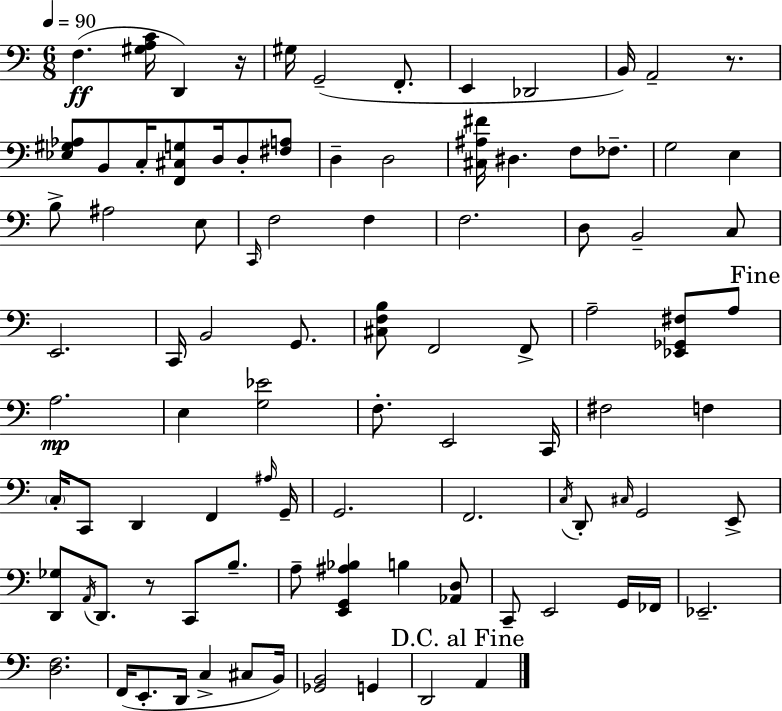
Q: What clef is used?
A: bass